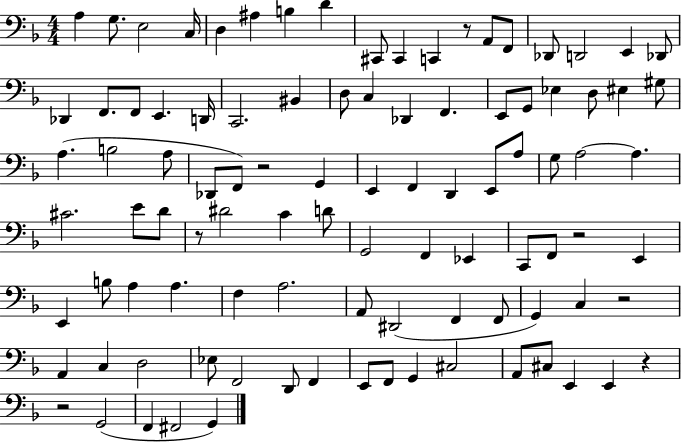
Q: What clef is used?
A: bass